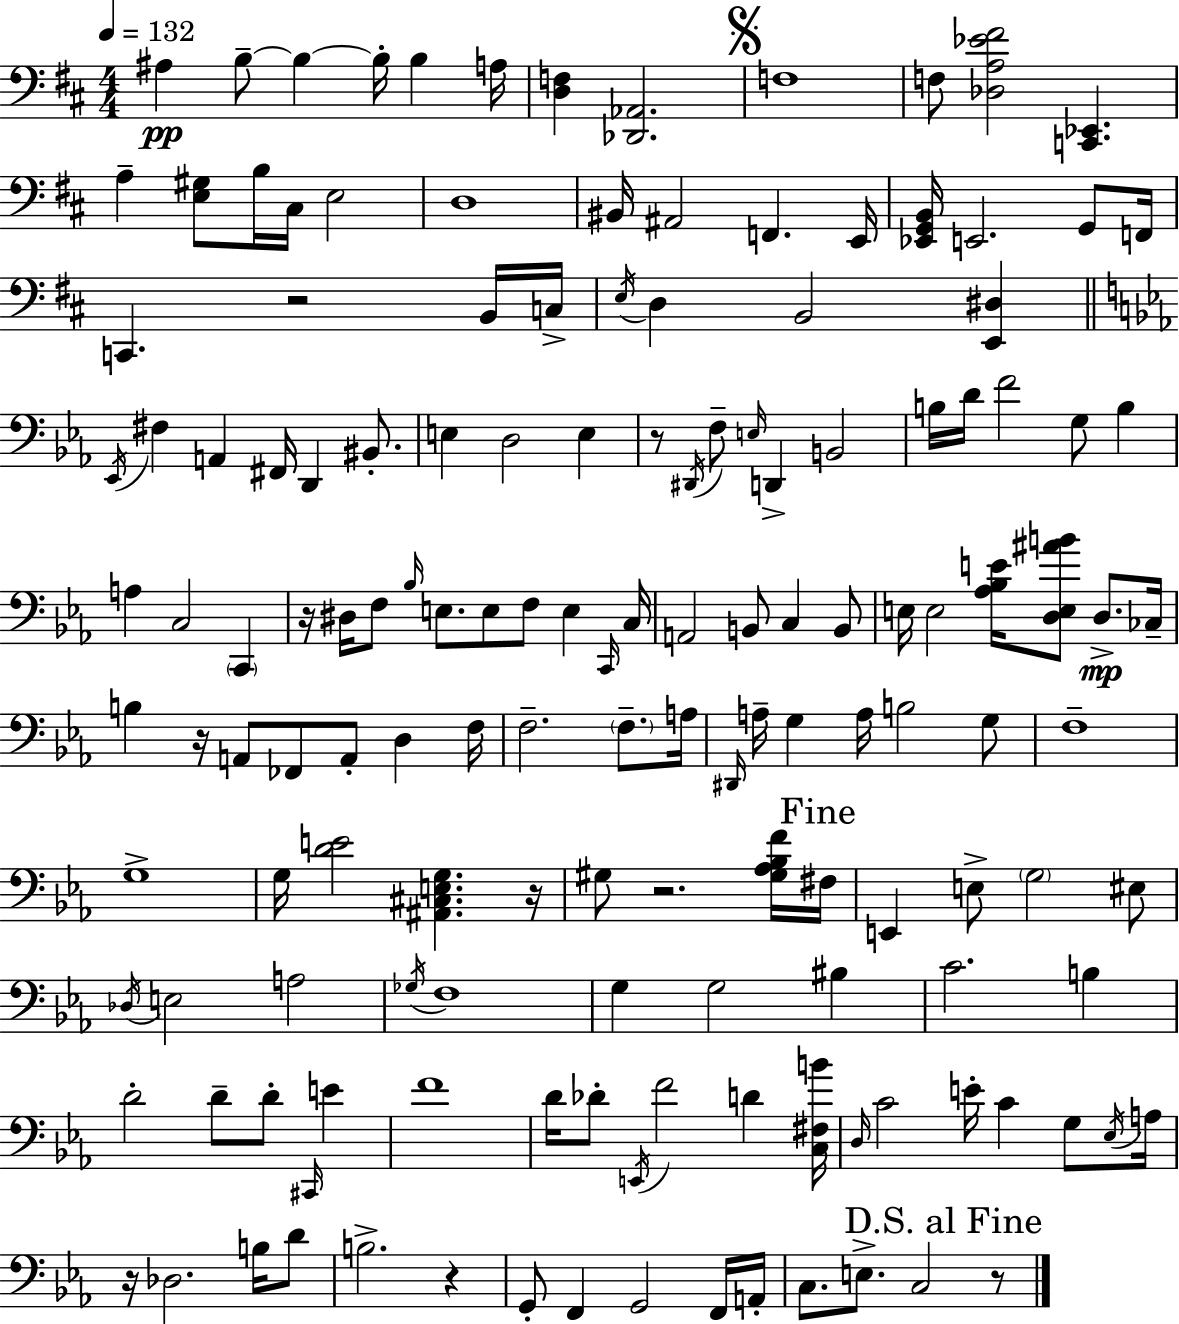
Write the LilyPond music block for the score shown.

{
  \clef bass
  \numericTimeSignature
  \time 4/4
  \key d \major
  \tempo 4 = 132
  ais4\pp b8--~ b4~ b16-. b4 a16 | <d f>4 <des, aes,>2. | \mark \markup { \musicglyph "scripts.segno" } f1 | f8 <des a ees' fis'>2 <c, ees,>4. | \break a4-- <e gis>8 b16 cis16 e2 | d1 | bis,16 ais,2 f,4. e,16 | <ees, g, b,>16 e,2. g,8 f,16 | \break c,4. r2 b,16 c16-> | \acciaccatura { e16 } d4 b,2 <e, dis>4 | \bar "||" \break \key c \minor \acciaccatura { ees,16 } fis4 a,4 fis,16 d,4 bis,8.-. | e4 d2 e4 | r8 \acciaccatura { dis,16 } f8-- \grace { e16 } d,4-> b,2 | b16 d'16 f'2 g8 b4 | \break a4 c2 \parenthesize c,4 | r16 dis16 f8 \grace { bes16 } e8. e8 f8 e4 \grace { c,16 } c16 | a,2 b,8 c4 b,8 | e16 e2 <aes bes e'>16 <d e ais' b'>8 d8.->\mp ces16-- | \break b4 r16 a,8 fes,8 a,8-. d4 f16 | f2.-- \parenthesize f8.-- a16 | \grace { dis,16 } a16-- g4 a16 b2 g8 | f1-- | \break g1-> | g16 <d' e'>2 <ais, cis e g>4. r16 | gis8 r2. <gis aes bes f'>16 fis16 | \once \override Score.RehearsalMark.break-visibility = #begin-of-line-invisible \once \override Score.RehearsalMark.self-alignment-X = #RIGHT \mark "Fine" e,4 e8-> \parenthesize g2 eis8 | \break \acciaccatura { des16 } e2 a2 | \acciaccatura { ges16 } f1 | g4 g2 bis4 | c'2. b4 | \break d'2-. d'8-- d'8-. \grace { cis,16 } e'4 | f'1 | d'16 des'8-. \acciaccatura { e,16 } f'2 d'4 <c fis b'>16 | \grace { d16 } c'2 e'16-. c'4 g8 \acciaccatura { ees16 } a16 | \break r16 des2. b16 d'8 | b2.-> r4 | g,8-. f,4 g,2 f,16 a,16-. | c8. e8.-> c2 r8 | \break \once \override Score.RehearsalMark.break-visibility = #begin-of-line-invisible \once \override Score.RehearsalMark.self-alignment-X = #RIGHT \mark "D.S. al Fine" \bar "|."
}